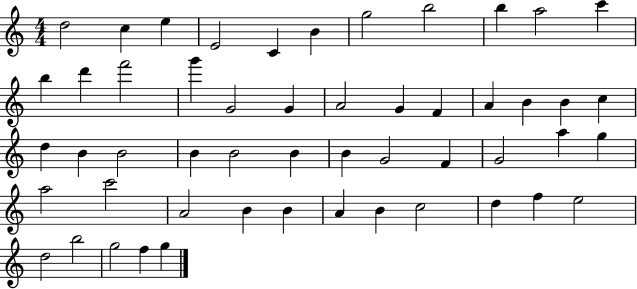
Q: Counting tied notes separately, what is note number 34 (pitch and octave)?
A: G4